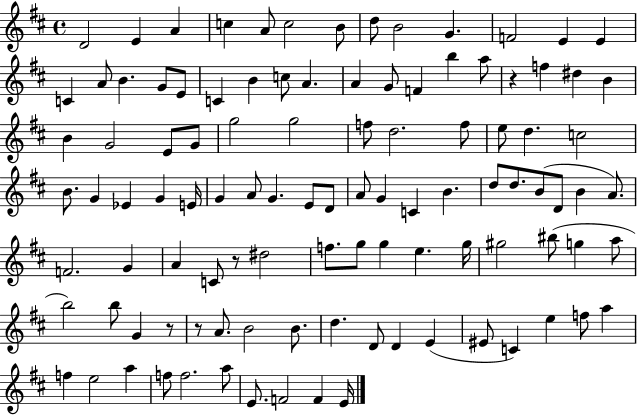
{
  \clef treble
  \time 4/4
  \defaultTimeSignature
  \key d \major
  d'2 e'4 a'4 | c''4 a'8 c''2 b'8 | d''8 b'2 g'4. | f'2 e'4 e'4 | \break c'4 a'8 b'4. g'8 e'8 | c'4 b'4 c''8 a'4. | a'4 g'8 f'4 b''4 a''8 | r4 f''4 dis''4 b'4 | \break b'4 g'2 e'8 g'8 | g''2 g''2 | f''8 d''2. f''8 | e''8 d''4. c''2 | \break b'8. g'4 ees'4 g'4 e'16 | g'4 a'8 g'4. e'8 d'8 | a'8 g'4 c'4 b'4. | d''8 d''8. b'8( d'8 b'4 a'8.) | \break f'2. g'4 | a'4 c'8 r8 dis''2 | f''8. g''8 g''4 e''4. g''16 | gis''2 bis''8( g''4 a''8 | \break b''2) b''8 g'4 r8 | r8 a'8. b'2 b'8. | d''4. d'8 d'4 e'4( | eis'8 c'4) e''4 f''8 a''4 | \break f''4 e''2 a''4 | f''8 f''2. a''8 | e'8. f'2 f'4 e'16 | \bar "|."
}